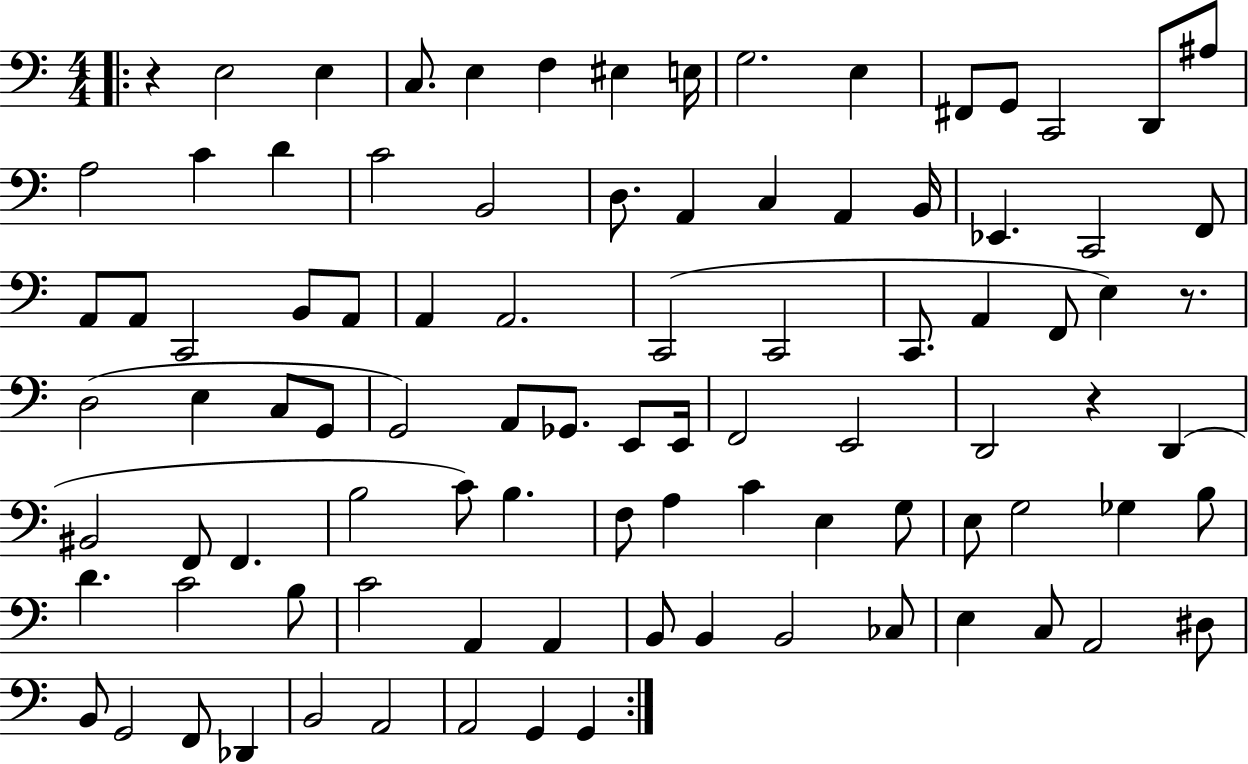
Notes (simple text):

R/q E3/h E3/q C3/e. E3/q F3/q E#3/q E3/s G3/h. E3/q F#2/e G2/e C2/h D2/e A#3/e A3/h C4/q D4/q C4/h B2/h D3/e. A2/q C3/q A2/q B2/s Eb2/q. C2/h F2/e A2/e A2/e C2/h B2/e A2/e A2/q A2/h. C2/h C2/h C2/e. A2/q F2/e E3/q R/e. D3/h E3/q C3/e G2/e G2/h A2/e Gb2/e. E2/e E2/s F2/h E2/h D2/h R/q D2/q B#2/h F2/e F2/q. B3/h C4/e B3/q. F3/e A3/q C4/q E3/q G3/e E3/e G3/h Gb3/q B3/e D4/q. C4/h B3/e C4/h A2/q A2/q B2/e B2/q B2/h Cb3/e E3/q C3/e A2/h D#3/e B2/e G2/h F2/e Db2/q B2/h A2/h A2/h G2/q G2/q